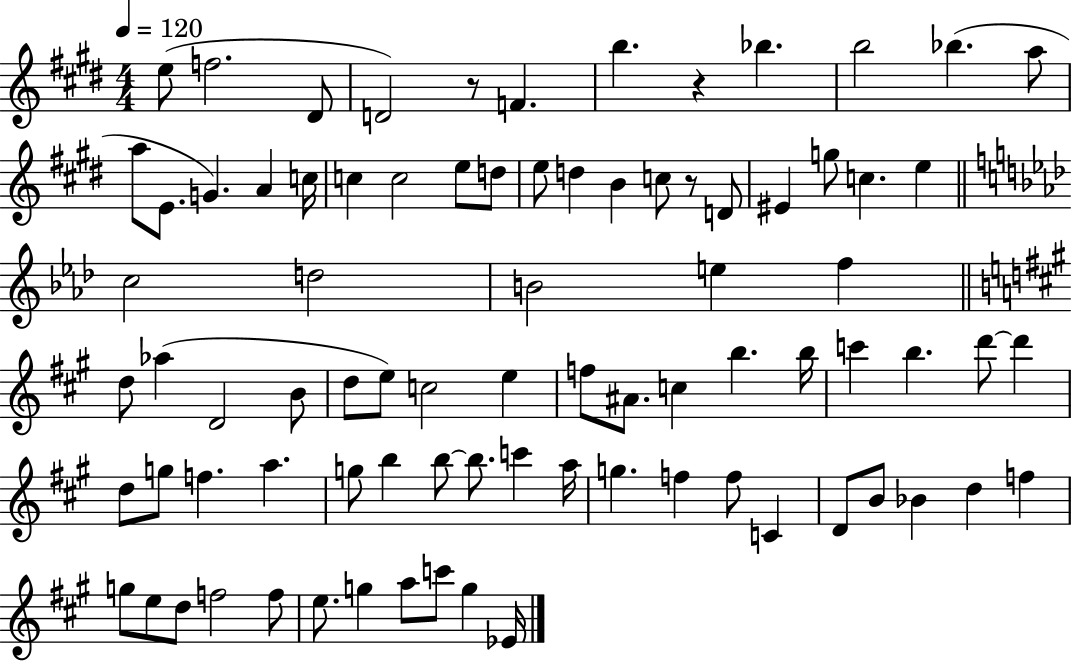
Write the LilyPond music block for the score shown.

{
  \clef treble
  \numericTimeSignature
  \time 4/4
  \key e \major
  \tempo 4 = 120
  e''8( f''2. dis'8 | d'2) r8 f'4. | b''4. r4 bes''4. | b''2 bes''4.( a''8 | \break a''8 e'8. g'4.) a'4 c''16 | c''4 c''2 e''8 d''8 | e''8 d''4 b'4 c''8 r8 d'8 | eis'4 g''8 c''4. e''4 | \break \bar "||" \break \key f \minor c''2 d''2 | b'2 e''4 f''4 | \bar "||" \break \key a \major d''8 aes''4( d'2 b'8 | d''8 e''8) c''2 e''4 | f''8 ais'8. c''4 b''4. b''16 | c'''4 b''4. d'''8~ d'''4 | \break d''8 g''8 f''4. a''4. | g''8 b''4 b''8~ b''8. c'''4 a''16 | g''4. f''4 f''8 c'4 | d'8 b'8 bes'4 d''4 f''4 | \break g''8 e''8 d''8 f''2 f''8 | e''8. g''4 a''8 c'''8 g''4 ees'16 | \bar "|."
}